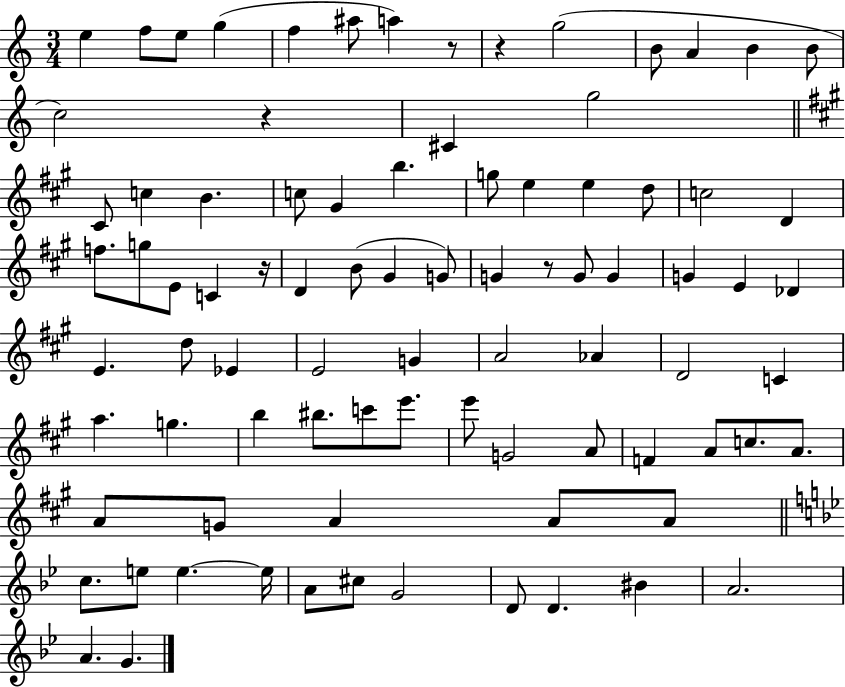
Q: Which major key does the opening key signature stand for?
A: C major